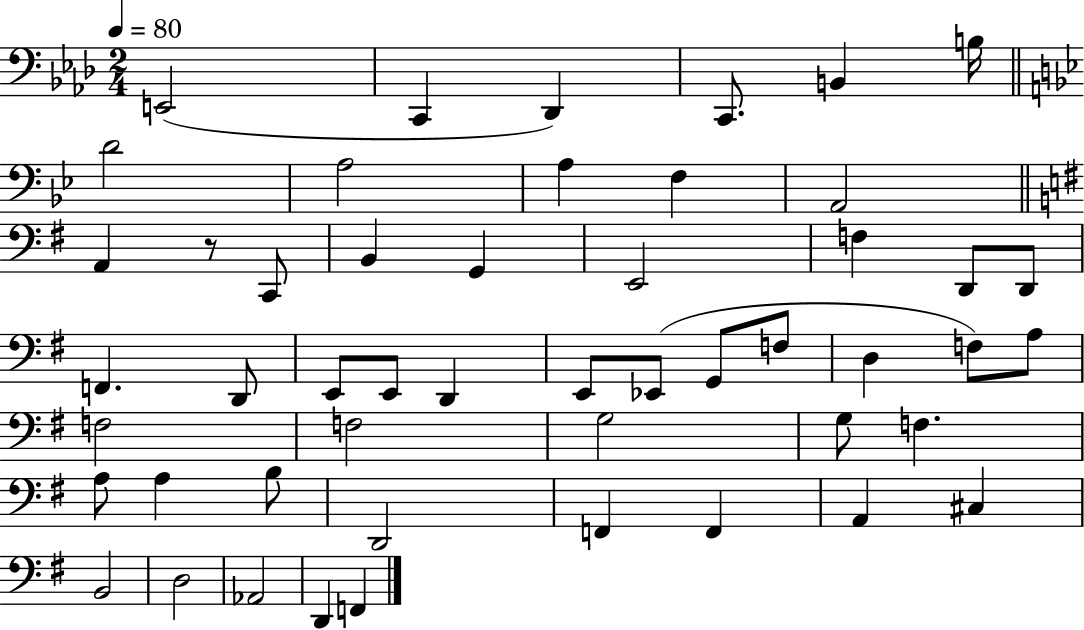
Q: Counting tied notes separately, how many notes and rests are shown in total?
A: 50